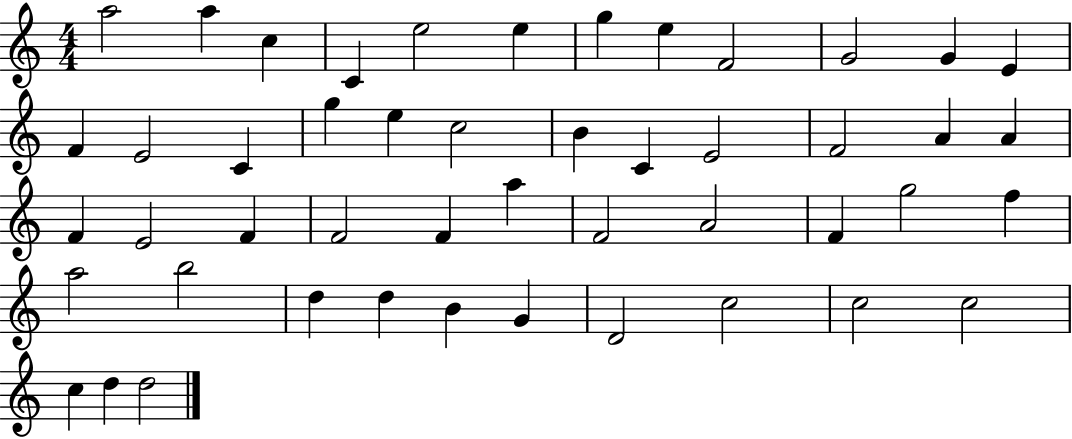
{
  \clef treble
  \numericTimeSignature
  \time 4/4
  \key c \major
  a''2 a''4 c''4 | c'4 e''2 e''4 | g''4 e''4 f'2 | g'2 g'4 e'4 | \break f'4 e'2 c'4 | g''4 e''4 c''2 | b'4 c'4 e'2 | f'2 a'4 a'4 | \break f'4 e'2 f'4 | f'2 f'4 a''4 | f'2 a'2 | f'4 g''2 f''4 | \break a''2 b''2 | d''4 d''4 b'4 g'4 | d'2 c''2 | c''2 c''2 | \break c''4 d''4 d''2 | \bar "|."
}